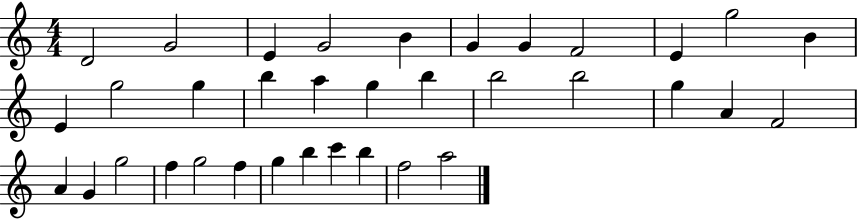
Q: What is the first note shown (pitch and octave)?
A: D4